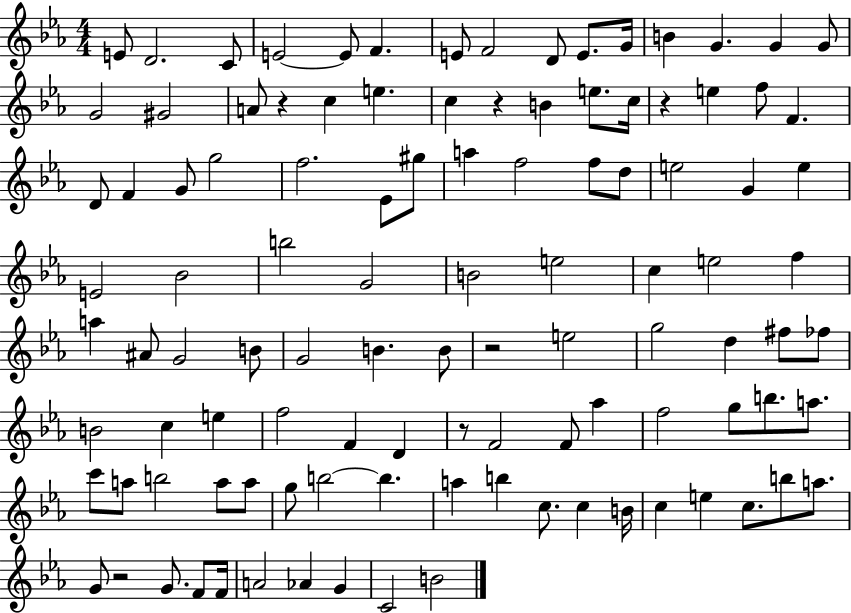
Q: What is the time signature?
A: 4/4